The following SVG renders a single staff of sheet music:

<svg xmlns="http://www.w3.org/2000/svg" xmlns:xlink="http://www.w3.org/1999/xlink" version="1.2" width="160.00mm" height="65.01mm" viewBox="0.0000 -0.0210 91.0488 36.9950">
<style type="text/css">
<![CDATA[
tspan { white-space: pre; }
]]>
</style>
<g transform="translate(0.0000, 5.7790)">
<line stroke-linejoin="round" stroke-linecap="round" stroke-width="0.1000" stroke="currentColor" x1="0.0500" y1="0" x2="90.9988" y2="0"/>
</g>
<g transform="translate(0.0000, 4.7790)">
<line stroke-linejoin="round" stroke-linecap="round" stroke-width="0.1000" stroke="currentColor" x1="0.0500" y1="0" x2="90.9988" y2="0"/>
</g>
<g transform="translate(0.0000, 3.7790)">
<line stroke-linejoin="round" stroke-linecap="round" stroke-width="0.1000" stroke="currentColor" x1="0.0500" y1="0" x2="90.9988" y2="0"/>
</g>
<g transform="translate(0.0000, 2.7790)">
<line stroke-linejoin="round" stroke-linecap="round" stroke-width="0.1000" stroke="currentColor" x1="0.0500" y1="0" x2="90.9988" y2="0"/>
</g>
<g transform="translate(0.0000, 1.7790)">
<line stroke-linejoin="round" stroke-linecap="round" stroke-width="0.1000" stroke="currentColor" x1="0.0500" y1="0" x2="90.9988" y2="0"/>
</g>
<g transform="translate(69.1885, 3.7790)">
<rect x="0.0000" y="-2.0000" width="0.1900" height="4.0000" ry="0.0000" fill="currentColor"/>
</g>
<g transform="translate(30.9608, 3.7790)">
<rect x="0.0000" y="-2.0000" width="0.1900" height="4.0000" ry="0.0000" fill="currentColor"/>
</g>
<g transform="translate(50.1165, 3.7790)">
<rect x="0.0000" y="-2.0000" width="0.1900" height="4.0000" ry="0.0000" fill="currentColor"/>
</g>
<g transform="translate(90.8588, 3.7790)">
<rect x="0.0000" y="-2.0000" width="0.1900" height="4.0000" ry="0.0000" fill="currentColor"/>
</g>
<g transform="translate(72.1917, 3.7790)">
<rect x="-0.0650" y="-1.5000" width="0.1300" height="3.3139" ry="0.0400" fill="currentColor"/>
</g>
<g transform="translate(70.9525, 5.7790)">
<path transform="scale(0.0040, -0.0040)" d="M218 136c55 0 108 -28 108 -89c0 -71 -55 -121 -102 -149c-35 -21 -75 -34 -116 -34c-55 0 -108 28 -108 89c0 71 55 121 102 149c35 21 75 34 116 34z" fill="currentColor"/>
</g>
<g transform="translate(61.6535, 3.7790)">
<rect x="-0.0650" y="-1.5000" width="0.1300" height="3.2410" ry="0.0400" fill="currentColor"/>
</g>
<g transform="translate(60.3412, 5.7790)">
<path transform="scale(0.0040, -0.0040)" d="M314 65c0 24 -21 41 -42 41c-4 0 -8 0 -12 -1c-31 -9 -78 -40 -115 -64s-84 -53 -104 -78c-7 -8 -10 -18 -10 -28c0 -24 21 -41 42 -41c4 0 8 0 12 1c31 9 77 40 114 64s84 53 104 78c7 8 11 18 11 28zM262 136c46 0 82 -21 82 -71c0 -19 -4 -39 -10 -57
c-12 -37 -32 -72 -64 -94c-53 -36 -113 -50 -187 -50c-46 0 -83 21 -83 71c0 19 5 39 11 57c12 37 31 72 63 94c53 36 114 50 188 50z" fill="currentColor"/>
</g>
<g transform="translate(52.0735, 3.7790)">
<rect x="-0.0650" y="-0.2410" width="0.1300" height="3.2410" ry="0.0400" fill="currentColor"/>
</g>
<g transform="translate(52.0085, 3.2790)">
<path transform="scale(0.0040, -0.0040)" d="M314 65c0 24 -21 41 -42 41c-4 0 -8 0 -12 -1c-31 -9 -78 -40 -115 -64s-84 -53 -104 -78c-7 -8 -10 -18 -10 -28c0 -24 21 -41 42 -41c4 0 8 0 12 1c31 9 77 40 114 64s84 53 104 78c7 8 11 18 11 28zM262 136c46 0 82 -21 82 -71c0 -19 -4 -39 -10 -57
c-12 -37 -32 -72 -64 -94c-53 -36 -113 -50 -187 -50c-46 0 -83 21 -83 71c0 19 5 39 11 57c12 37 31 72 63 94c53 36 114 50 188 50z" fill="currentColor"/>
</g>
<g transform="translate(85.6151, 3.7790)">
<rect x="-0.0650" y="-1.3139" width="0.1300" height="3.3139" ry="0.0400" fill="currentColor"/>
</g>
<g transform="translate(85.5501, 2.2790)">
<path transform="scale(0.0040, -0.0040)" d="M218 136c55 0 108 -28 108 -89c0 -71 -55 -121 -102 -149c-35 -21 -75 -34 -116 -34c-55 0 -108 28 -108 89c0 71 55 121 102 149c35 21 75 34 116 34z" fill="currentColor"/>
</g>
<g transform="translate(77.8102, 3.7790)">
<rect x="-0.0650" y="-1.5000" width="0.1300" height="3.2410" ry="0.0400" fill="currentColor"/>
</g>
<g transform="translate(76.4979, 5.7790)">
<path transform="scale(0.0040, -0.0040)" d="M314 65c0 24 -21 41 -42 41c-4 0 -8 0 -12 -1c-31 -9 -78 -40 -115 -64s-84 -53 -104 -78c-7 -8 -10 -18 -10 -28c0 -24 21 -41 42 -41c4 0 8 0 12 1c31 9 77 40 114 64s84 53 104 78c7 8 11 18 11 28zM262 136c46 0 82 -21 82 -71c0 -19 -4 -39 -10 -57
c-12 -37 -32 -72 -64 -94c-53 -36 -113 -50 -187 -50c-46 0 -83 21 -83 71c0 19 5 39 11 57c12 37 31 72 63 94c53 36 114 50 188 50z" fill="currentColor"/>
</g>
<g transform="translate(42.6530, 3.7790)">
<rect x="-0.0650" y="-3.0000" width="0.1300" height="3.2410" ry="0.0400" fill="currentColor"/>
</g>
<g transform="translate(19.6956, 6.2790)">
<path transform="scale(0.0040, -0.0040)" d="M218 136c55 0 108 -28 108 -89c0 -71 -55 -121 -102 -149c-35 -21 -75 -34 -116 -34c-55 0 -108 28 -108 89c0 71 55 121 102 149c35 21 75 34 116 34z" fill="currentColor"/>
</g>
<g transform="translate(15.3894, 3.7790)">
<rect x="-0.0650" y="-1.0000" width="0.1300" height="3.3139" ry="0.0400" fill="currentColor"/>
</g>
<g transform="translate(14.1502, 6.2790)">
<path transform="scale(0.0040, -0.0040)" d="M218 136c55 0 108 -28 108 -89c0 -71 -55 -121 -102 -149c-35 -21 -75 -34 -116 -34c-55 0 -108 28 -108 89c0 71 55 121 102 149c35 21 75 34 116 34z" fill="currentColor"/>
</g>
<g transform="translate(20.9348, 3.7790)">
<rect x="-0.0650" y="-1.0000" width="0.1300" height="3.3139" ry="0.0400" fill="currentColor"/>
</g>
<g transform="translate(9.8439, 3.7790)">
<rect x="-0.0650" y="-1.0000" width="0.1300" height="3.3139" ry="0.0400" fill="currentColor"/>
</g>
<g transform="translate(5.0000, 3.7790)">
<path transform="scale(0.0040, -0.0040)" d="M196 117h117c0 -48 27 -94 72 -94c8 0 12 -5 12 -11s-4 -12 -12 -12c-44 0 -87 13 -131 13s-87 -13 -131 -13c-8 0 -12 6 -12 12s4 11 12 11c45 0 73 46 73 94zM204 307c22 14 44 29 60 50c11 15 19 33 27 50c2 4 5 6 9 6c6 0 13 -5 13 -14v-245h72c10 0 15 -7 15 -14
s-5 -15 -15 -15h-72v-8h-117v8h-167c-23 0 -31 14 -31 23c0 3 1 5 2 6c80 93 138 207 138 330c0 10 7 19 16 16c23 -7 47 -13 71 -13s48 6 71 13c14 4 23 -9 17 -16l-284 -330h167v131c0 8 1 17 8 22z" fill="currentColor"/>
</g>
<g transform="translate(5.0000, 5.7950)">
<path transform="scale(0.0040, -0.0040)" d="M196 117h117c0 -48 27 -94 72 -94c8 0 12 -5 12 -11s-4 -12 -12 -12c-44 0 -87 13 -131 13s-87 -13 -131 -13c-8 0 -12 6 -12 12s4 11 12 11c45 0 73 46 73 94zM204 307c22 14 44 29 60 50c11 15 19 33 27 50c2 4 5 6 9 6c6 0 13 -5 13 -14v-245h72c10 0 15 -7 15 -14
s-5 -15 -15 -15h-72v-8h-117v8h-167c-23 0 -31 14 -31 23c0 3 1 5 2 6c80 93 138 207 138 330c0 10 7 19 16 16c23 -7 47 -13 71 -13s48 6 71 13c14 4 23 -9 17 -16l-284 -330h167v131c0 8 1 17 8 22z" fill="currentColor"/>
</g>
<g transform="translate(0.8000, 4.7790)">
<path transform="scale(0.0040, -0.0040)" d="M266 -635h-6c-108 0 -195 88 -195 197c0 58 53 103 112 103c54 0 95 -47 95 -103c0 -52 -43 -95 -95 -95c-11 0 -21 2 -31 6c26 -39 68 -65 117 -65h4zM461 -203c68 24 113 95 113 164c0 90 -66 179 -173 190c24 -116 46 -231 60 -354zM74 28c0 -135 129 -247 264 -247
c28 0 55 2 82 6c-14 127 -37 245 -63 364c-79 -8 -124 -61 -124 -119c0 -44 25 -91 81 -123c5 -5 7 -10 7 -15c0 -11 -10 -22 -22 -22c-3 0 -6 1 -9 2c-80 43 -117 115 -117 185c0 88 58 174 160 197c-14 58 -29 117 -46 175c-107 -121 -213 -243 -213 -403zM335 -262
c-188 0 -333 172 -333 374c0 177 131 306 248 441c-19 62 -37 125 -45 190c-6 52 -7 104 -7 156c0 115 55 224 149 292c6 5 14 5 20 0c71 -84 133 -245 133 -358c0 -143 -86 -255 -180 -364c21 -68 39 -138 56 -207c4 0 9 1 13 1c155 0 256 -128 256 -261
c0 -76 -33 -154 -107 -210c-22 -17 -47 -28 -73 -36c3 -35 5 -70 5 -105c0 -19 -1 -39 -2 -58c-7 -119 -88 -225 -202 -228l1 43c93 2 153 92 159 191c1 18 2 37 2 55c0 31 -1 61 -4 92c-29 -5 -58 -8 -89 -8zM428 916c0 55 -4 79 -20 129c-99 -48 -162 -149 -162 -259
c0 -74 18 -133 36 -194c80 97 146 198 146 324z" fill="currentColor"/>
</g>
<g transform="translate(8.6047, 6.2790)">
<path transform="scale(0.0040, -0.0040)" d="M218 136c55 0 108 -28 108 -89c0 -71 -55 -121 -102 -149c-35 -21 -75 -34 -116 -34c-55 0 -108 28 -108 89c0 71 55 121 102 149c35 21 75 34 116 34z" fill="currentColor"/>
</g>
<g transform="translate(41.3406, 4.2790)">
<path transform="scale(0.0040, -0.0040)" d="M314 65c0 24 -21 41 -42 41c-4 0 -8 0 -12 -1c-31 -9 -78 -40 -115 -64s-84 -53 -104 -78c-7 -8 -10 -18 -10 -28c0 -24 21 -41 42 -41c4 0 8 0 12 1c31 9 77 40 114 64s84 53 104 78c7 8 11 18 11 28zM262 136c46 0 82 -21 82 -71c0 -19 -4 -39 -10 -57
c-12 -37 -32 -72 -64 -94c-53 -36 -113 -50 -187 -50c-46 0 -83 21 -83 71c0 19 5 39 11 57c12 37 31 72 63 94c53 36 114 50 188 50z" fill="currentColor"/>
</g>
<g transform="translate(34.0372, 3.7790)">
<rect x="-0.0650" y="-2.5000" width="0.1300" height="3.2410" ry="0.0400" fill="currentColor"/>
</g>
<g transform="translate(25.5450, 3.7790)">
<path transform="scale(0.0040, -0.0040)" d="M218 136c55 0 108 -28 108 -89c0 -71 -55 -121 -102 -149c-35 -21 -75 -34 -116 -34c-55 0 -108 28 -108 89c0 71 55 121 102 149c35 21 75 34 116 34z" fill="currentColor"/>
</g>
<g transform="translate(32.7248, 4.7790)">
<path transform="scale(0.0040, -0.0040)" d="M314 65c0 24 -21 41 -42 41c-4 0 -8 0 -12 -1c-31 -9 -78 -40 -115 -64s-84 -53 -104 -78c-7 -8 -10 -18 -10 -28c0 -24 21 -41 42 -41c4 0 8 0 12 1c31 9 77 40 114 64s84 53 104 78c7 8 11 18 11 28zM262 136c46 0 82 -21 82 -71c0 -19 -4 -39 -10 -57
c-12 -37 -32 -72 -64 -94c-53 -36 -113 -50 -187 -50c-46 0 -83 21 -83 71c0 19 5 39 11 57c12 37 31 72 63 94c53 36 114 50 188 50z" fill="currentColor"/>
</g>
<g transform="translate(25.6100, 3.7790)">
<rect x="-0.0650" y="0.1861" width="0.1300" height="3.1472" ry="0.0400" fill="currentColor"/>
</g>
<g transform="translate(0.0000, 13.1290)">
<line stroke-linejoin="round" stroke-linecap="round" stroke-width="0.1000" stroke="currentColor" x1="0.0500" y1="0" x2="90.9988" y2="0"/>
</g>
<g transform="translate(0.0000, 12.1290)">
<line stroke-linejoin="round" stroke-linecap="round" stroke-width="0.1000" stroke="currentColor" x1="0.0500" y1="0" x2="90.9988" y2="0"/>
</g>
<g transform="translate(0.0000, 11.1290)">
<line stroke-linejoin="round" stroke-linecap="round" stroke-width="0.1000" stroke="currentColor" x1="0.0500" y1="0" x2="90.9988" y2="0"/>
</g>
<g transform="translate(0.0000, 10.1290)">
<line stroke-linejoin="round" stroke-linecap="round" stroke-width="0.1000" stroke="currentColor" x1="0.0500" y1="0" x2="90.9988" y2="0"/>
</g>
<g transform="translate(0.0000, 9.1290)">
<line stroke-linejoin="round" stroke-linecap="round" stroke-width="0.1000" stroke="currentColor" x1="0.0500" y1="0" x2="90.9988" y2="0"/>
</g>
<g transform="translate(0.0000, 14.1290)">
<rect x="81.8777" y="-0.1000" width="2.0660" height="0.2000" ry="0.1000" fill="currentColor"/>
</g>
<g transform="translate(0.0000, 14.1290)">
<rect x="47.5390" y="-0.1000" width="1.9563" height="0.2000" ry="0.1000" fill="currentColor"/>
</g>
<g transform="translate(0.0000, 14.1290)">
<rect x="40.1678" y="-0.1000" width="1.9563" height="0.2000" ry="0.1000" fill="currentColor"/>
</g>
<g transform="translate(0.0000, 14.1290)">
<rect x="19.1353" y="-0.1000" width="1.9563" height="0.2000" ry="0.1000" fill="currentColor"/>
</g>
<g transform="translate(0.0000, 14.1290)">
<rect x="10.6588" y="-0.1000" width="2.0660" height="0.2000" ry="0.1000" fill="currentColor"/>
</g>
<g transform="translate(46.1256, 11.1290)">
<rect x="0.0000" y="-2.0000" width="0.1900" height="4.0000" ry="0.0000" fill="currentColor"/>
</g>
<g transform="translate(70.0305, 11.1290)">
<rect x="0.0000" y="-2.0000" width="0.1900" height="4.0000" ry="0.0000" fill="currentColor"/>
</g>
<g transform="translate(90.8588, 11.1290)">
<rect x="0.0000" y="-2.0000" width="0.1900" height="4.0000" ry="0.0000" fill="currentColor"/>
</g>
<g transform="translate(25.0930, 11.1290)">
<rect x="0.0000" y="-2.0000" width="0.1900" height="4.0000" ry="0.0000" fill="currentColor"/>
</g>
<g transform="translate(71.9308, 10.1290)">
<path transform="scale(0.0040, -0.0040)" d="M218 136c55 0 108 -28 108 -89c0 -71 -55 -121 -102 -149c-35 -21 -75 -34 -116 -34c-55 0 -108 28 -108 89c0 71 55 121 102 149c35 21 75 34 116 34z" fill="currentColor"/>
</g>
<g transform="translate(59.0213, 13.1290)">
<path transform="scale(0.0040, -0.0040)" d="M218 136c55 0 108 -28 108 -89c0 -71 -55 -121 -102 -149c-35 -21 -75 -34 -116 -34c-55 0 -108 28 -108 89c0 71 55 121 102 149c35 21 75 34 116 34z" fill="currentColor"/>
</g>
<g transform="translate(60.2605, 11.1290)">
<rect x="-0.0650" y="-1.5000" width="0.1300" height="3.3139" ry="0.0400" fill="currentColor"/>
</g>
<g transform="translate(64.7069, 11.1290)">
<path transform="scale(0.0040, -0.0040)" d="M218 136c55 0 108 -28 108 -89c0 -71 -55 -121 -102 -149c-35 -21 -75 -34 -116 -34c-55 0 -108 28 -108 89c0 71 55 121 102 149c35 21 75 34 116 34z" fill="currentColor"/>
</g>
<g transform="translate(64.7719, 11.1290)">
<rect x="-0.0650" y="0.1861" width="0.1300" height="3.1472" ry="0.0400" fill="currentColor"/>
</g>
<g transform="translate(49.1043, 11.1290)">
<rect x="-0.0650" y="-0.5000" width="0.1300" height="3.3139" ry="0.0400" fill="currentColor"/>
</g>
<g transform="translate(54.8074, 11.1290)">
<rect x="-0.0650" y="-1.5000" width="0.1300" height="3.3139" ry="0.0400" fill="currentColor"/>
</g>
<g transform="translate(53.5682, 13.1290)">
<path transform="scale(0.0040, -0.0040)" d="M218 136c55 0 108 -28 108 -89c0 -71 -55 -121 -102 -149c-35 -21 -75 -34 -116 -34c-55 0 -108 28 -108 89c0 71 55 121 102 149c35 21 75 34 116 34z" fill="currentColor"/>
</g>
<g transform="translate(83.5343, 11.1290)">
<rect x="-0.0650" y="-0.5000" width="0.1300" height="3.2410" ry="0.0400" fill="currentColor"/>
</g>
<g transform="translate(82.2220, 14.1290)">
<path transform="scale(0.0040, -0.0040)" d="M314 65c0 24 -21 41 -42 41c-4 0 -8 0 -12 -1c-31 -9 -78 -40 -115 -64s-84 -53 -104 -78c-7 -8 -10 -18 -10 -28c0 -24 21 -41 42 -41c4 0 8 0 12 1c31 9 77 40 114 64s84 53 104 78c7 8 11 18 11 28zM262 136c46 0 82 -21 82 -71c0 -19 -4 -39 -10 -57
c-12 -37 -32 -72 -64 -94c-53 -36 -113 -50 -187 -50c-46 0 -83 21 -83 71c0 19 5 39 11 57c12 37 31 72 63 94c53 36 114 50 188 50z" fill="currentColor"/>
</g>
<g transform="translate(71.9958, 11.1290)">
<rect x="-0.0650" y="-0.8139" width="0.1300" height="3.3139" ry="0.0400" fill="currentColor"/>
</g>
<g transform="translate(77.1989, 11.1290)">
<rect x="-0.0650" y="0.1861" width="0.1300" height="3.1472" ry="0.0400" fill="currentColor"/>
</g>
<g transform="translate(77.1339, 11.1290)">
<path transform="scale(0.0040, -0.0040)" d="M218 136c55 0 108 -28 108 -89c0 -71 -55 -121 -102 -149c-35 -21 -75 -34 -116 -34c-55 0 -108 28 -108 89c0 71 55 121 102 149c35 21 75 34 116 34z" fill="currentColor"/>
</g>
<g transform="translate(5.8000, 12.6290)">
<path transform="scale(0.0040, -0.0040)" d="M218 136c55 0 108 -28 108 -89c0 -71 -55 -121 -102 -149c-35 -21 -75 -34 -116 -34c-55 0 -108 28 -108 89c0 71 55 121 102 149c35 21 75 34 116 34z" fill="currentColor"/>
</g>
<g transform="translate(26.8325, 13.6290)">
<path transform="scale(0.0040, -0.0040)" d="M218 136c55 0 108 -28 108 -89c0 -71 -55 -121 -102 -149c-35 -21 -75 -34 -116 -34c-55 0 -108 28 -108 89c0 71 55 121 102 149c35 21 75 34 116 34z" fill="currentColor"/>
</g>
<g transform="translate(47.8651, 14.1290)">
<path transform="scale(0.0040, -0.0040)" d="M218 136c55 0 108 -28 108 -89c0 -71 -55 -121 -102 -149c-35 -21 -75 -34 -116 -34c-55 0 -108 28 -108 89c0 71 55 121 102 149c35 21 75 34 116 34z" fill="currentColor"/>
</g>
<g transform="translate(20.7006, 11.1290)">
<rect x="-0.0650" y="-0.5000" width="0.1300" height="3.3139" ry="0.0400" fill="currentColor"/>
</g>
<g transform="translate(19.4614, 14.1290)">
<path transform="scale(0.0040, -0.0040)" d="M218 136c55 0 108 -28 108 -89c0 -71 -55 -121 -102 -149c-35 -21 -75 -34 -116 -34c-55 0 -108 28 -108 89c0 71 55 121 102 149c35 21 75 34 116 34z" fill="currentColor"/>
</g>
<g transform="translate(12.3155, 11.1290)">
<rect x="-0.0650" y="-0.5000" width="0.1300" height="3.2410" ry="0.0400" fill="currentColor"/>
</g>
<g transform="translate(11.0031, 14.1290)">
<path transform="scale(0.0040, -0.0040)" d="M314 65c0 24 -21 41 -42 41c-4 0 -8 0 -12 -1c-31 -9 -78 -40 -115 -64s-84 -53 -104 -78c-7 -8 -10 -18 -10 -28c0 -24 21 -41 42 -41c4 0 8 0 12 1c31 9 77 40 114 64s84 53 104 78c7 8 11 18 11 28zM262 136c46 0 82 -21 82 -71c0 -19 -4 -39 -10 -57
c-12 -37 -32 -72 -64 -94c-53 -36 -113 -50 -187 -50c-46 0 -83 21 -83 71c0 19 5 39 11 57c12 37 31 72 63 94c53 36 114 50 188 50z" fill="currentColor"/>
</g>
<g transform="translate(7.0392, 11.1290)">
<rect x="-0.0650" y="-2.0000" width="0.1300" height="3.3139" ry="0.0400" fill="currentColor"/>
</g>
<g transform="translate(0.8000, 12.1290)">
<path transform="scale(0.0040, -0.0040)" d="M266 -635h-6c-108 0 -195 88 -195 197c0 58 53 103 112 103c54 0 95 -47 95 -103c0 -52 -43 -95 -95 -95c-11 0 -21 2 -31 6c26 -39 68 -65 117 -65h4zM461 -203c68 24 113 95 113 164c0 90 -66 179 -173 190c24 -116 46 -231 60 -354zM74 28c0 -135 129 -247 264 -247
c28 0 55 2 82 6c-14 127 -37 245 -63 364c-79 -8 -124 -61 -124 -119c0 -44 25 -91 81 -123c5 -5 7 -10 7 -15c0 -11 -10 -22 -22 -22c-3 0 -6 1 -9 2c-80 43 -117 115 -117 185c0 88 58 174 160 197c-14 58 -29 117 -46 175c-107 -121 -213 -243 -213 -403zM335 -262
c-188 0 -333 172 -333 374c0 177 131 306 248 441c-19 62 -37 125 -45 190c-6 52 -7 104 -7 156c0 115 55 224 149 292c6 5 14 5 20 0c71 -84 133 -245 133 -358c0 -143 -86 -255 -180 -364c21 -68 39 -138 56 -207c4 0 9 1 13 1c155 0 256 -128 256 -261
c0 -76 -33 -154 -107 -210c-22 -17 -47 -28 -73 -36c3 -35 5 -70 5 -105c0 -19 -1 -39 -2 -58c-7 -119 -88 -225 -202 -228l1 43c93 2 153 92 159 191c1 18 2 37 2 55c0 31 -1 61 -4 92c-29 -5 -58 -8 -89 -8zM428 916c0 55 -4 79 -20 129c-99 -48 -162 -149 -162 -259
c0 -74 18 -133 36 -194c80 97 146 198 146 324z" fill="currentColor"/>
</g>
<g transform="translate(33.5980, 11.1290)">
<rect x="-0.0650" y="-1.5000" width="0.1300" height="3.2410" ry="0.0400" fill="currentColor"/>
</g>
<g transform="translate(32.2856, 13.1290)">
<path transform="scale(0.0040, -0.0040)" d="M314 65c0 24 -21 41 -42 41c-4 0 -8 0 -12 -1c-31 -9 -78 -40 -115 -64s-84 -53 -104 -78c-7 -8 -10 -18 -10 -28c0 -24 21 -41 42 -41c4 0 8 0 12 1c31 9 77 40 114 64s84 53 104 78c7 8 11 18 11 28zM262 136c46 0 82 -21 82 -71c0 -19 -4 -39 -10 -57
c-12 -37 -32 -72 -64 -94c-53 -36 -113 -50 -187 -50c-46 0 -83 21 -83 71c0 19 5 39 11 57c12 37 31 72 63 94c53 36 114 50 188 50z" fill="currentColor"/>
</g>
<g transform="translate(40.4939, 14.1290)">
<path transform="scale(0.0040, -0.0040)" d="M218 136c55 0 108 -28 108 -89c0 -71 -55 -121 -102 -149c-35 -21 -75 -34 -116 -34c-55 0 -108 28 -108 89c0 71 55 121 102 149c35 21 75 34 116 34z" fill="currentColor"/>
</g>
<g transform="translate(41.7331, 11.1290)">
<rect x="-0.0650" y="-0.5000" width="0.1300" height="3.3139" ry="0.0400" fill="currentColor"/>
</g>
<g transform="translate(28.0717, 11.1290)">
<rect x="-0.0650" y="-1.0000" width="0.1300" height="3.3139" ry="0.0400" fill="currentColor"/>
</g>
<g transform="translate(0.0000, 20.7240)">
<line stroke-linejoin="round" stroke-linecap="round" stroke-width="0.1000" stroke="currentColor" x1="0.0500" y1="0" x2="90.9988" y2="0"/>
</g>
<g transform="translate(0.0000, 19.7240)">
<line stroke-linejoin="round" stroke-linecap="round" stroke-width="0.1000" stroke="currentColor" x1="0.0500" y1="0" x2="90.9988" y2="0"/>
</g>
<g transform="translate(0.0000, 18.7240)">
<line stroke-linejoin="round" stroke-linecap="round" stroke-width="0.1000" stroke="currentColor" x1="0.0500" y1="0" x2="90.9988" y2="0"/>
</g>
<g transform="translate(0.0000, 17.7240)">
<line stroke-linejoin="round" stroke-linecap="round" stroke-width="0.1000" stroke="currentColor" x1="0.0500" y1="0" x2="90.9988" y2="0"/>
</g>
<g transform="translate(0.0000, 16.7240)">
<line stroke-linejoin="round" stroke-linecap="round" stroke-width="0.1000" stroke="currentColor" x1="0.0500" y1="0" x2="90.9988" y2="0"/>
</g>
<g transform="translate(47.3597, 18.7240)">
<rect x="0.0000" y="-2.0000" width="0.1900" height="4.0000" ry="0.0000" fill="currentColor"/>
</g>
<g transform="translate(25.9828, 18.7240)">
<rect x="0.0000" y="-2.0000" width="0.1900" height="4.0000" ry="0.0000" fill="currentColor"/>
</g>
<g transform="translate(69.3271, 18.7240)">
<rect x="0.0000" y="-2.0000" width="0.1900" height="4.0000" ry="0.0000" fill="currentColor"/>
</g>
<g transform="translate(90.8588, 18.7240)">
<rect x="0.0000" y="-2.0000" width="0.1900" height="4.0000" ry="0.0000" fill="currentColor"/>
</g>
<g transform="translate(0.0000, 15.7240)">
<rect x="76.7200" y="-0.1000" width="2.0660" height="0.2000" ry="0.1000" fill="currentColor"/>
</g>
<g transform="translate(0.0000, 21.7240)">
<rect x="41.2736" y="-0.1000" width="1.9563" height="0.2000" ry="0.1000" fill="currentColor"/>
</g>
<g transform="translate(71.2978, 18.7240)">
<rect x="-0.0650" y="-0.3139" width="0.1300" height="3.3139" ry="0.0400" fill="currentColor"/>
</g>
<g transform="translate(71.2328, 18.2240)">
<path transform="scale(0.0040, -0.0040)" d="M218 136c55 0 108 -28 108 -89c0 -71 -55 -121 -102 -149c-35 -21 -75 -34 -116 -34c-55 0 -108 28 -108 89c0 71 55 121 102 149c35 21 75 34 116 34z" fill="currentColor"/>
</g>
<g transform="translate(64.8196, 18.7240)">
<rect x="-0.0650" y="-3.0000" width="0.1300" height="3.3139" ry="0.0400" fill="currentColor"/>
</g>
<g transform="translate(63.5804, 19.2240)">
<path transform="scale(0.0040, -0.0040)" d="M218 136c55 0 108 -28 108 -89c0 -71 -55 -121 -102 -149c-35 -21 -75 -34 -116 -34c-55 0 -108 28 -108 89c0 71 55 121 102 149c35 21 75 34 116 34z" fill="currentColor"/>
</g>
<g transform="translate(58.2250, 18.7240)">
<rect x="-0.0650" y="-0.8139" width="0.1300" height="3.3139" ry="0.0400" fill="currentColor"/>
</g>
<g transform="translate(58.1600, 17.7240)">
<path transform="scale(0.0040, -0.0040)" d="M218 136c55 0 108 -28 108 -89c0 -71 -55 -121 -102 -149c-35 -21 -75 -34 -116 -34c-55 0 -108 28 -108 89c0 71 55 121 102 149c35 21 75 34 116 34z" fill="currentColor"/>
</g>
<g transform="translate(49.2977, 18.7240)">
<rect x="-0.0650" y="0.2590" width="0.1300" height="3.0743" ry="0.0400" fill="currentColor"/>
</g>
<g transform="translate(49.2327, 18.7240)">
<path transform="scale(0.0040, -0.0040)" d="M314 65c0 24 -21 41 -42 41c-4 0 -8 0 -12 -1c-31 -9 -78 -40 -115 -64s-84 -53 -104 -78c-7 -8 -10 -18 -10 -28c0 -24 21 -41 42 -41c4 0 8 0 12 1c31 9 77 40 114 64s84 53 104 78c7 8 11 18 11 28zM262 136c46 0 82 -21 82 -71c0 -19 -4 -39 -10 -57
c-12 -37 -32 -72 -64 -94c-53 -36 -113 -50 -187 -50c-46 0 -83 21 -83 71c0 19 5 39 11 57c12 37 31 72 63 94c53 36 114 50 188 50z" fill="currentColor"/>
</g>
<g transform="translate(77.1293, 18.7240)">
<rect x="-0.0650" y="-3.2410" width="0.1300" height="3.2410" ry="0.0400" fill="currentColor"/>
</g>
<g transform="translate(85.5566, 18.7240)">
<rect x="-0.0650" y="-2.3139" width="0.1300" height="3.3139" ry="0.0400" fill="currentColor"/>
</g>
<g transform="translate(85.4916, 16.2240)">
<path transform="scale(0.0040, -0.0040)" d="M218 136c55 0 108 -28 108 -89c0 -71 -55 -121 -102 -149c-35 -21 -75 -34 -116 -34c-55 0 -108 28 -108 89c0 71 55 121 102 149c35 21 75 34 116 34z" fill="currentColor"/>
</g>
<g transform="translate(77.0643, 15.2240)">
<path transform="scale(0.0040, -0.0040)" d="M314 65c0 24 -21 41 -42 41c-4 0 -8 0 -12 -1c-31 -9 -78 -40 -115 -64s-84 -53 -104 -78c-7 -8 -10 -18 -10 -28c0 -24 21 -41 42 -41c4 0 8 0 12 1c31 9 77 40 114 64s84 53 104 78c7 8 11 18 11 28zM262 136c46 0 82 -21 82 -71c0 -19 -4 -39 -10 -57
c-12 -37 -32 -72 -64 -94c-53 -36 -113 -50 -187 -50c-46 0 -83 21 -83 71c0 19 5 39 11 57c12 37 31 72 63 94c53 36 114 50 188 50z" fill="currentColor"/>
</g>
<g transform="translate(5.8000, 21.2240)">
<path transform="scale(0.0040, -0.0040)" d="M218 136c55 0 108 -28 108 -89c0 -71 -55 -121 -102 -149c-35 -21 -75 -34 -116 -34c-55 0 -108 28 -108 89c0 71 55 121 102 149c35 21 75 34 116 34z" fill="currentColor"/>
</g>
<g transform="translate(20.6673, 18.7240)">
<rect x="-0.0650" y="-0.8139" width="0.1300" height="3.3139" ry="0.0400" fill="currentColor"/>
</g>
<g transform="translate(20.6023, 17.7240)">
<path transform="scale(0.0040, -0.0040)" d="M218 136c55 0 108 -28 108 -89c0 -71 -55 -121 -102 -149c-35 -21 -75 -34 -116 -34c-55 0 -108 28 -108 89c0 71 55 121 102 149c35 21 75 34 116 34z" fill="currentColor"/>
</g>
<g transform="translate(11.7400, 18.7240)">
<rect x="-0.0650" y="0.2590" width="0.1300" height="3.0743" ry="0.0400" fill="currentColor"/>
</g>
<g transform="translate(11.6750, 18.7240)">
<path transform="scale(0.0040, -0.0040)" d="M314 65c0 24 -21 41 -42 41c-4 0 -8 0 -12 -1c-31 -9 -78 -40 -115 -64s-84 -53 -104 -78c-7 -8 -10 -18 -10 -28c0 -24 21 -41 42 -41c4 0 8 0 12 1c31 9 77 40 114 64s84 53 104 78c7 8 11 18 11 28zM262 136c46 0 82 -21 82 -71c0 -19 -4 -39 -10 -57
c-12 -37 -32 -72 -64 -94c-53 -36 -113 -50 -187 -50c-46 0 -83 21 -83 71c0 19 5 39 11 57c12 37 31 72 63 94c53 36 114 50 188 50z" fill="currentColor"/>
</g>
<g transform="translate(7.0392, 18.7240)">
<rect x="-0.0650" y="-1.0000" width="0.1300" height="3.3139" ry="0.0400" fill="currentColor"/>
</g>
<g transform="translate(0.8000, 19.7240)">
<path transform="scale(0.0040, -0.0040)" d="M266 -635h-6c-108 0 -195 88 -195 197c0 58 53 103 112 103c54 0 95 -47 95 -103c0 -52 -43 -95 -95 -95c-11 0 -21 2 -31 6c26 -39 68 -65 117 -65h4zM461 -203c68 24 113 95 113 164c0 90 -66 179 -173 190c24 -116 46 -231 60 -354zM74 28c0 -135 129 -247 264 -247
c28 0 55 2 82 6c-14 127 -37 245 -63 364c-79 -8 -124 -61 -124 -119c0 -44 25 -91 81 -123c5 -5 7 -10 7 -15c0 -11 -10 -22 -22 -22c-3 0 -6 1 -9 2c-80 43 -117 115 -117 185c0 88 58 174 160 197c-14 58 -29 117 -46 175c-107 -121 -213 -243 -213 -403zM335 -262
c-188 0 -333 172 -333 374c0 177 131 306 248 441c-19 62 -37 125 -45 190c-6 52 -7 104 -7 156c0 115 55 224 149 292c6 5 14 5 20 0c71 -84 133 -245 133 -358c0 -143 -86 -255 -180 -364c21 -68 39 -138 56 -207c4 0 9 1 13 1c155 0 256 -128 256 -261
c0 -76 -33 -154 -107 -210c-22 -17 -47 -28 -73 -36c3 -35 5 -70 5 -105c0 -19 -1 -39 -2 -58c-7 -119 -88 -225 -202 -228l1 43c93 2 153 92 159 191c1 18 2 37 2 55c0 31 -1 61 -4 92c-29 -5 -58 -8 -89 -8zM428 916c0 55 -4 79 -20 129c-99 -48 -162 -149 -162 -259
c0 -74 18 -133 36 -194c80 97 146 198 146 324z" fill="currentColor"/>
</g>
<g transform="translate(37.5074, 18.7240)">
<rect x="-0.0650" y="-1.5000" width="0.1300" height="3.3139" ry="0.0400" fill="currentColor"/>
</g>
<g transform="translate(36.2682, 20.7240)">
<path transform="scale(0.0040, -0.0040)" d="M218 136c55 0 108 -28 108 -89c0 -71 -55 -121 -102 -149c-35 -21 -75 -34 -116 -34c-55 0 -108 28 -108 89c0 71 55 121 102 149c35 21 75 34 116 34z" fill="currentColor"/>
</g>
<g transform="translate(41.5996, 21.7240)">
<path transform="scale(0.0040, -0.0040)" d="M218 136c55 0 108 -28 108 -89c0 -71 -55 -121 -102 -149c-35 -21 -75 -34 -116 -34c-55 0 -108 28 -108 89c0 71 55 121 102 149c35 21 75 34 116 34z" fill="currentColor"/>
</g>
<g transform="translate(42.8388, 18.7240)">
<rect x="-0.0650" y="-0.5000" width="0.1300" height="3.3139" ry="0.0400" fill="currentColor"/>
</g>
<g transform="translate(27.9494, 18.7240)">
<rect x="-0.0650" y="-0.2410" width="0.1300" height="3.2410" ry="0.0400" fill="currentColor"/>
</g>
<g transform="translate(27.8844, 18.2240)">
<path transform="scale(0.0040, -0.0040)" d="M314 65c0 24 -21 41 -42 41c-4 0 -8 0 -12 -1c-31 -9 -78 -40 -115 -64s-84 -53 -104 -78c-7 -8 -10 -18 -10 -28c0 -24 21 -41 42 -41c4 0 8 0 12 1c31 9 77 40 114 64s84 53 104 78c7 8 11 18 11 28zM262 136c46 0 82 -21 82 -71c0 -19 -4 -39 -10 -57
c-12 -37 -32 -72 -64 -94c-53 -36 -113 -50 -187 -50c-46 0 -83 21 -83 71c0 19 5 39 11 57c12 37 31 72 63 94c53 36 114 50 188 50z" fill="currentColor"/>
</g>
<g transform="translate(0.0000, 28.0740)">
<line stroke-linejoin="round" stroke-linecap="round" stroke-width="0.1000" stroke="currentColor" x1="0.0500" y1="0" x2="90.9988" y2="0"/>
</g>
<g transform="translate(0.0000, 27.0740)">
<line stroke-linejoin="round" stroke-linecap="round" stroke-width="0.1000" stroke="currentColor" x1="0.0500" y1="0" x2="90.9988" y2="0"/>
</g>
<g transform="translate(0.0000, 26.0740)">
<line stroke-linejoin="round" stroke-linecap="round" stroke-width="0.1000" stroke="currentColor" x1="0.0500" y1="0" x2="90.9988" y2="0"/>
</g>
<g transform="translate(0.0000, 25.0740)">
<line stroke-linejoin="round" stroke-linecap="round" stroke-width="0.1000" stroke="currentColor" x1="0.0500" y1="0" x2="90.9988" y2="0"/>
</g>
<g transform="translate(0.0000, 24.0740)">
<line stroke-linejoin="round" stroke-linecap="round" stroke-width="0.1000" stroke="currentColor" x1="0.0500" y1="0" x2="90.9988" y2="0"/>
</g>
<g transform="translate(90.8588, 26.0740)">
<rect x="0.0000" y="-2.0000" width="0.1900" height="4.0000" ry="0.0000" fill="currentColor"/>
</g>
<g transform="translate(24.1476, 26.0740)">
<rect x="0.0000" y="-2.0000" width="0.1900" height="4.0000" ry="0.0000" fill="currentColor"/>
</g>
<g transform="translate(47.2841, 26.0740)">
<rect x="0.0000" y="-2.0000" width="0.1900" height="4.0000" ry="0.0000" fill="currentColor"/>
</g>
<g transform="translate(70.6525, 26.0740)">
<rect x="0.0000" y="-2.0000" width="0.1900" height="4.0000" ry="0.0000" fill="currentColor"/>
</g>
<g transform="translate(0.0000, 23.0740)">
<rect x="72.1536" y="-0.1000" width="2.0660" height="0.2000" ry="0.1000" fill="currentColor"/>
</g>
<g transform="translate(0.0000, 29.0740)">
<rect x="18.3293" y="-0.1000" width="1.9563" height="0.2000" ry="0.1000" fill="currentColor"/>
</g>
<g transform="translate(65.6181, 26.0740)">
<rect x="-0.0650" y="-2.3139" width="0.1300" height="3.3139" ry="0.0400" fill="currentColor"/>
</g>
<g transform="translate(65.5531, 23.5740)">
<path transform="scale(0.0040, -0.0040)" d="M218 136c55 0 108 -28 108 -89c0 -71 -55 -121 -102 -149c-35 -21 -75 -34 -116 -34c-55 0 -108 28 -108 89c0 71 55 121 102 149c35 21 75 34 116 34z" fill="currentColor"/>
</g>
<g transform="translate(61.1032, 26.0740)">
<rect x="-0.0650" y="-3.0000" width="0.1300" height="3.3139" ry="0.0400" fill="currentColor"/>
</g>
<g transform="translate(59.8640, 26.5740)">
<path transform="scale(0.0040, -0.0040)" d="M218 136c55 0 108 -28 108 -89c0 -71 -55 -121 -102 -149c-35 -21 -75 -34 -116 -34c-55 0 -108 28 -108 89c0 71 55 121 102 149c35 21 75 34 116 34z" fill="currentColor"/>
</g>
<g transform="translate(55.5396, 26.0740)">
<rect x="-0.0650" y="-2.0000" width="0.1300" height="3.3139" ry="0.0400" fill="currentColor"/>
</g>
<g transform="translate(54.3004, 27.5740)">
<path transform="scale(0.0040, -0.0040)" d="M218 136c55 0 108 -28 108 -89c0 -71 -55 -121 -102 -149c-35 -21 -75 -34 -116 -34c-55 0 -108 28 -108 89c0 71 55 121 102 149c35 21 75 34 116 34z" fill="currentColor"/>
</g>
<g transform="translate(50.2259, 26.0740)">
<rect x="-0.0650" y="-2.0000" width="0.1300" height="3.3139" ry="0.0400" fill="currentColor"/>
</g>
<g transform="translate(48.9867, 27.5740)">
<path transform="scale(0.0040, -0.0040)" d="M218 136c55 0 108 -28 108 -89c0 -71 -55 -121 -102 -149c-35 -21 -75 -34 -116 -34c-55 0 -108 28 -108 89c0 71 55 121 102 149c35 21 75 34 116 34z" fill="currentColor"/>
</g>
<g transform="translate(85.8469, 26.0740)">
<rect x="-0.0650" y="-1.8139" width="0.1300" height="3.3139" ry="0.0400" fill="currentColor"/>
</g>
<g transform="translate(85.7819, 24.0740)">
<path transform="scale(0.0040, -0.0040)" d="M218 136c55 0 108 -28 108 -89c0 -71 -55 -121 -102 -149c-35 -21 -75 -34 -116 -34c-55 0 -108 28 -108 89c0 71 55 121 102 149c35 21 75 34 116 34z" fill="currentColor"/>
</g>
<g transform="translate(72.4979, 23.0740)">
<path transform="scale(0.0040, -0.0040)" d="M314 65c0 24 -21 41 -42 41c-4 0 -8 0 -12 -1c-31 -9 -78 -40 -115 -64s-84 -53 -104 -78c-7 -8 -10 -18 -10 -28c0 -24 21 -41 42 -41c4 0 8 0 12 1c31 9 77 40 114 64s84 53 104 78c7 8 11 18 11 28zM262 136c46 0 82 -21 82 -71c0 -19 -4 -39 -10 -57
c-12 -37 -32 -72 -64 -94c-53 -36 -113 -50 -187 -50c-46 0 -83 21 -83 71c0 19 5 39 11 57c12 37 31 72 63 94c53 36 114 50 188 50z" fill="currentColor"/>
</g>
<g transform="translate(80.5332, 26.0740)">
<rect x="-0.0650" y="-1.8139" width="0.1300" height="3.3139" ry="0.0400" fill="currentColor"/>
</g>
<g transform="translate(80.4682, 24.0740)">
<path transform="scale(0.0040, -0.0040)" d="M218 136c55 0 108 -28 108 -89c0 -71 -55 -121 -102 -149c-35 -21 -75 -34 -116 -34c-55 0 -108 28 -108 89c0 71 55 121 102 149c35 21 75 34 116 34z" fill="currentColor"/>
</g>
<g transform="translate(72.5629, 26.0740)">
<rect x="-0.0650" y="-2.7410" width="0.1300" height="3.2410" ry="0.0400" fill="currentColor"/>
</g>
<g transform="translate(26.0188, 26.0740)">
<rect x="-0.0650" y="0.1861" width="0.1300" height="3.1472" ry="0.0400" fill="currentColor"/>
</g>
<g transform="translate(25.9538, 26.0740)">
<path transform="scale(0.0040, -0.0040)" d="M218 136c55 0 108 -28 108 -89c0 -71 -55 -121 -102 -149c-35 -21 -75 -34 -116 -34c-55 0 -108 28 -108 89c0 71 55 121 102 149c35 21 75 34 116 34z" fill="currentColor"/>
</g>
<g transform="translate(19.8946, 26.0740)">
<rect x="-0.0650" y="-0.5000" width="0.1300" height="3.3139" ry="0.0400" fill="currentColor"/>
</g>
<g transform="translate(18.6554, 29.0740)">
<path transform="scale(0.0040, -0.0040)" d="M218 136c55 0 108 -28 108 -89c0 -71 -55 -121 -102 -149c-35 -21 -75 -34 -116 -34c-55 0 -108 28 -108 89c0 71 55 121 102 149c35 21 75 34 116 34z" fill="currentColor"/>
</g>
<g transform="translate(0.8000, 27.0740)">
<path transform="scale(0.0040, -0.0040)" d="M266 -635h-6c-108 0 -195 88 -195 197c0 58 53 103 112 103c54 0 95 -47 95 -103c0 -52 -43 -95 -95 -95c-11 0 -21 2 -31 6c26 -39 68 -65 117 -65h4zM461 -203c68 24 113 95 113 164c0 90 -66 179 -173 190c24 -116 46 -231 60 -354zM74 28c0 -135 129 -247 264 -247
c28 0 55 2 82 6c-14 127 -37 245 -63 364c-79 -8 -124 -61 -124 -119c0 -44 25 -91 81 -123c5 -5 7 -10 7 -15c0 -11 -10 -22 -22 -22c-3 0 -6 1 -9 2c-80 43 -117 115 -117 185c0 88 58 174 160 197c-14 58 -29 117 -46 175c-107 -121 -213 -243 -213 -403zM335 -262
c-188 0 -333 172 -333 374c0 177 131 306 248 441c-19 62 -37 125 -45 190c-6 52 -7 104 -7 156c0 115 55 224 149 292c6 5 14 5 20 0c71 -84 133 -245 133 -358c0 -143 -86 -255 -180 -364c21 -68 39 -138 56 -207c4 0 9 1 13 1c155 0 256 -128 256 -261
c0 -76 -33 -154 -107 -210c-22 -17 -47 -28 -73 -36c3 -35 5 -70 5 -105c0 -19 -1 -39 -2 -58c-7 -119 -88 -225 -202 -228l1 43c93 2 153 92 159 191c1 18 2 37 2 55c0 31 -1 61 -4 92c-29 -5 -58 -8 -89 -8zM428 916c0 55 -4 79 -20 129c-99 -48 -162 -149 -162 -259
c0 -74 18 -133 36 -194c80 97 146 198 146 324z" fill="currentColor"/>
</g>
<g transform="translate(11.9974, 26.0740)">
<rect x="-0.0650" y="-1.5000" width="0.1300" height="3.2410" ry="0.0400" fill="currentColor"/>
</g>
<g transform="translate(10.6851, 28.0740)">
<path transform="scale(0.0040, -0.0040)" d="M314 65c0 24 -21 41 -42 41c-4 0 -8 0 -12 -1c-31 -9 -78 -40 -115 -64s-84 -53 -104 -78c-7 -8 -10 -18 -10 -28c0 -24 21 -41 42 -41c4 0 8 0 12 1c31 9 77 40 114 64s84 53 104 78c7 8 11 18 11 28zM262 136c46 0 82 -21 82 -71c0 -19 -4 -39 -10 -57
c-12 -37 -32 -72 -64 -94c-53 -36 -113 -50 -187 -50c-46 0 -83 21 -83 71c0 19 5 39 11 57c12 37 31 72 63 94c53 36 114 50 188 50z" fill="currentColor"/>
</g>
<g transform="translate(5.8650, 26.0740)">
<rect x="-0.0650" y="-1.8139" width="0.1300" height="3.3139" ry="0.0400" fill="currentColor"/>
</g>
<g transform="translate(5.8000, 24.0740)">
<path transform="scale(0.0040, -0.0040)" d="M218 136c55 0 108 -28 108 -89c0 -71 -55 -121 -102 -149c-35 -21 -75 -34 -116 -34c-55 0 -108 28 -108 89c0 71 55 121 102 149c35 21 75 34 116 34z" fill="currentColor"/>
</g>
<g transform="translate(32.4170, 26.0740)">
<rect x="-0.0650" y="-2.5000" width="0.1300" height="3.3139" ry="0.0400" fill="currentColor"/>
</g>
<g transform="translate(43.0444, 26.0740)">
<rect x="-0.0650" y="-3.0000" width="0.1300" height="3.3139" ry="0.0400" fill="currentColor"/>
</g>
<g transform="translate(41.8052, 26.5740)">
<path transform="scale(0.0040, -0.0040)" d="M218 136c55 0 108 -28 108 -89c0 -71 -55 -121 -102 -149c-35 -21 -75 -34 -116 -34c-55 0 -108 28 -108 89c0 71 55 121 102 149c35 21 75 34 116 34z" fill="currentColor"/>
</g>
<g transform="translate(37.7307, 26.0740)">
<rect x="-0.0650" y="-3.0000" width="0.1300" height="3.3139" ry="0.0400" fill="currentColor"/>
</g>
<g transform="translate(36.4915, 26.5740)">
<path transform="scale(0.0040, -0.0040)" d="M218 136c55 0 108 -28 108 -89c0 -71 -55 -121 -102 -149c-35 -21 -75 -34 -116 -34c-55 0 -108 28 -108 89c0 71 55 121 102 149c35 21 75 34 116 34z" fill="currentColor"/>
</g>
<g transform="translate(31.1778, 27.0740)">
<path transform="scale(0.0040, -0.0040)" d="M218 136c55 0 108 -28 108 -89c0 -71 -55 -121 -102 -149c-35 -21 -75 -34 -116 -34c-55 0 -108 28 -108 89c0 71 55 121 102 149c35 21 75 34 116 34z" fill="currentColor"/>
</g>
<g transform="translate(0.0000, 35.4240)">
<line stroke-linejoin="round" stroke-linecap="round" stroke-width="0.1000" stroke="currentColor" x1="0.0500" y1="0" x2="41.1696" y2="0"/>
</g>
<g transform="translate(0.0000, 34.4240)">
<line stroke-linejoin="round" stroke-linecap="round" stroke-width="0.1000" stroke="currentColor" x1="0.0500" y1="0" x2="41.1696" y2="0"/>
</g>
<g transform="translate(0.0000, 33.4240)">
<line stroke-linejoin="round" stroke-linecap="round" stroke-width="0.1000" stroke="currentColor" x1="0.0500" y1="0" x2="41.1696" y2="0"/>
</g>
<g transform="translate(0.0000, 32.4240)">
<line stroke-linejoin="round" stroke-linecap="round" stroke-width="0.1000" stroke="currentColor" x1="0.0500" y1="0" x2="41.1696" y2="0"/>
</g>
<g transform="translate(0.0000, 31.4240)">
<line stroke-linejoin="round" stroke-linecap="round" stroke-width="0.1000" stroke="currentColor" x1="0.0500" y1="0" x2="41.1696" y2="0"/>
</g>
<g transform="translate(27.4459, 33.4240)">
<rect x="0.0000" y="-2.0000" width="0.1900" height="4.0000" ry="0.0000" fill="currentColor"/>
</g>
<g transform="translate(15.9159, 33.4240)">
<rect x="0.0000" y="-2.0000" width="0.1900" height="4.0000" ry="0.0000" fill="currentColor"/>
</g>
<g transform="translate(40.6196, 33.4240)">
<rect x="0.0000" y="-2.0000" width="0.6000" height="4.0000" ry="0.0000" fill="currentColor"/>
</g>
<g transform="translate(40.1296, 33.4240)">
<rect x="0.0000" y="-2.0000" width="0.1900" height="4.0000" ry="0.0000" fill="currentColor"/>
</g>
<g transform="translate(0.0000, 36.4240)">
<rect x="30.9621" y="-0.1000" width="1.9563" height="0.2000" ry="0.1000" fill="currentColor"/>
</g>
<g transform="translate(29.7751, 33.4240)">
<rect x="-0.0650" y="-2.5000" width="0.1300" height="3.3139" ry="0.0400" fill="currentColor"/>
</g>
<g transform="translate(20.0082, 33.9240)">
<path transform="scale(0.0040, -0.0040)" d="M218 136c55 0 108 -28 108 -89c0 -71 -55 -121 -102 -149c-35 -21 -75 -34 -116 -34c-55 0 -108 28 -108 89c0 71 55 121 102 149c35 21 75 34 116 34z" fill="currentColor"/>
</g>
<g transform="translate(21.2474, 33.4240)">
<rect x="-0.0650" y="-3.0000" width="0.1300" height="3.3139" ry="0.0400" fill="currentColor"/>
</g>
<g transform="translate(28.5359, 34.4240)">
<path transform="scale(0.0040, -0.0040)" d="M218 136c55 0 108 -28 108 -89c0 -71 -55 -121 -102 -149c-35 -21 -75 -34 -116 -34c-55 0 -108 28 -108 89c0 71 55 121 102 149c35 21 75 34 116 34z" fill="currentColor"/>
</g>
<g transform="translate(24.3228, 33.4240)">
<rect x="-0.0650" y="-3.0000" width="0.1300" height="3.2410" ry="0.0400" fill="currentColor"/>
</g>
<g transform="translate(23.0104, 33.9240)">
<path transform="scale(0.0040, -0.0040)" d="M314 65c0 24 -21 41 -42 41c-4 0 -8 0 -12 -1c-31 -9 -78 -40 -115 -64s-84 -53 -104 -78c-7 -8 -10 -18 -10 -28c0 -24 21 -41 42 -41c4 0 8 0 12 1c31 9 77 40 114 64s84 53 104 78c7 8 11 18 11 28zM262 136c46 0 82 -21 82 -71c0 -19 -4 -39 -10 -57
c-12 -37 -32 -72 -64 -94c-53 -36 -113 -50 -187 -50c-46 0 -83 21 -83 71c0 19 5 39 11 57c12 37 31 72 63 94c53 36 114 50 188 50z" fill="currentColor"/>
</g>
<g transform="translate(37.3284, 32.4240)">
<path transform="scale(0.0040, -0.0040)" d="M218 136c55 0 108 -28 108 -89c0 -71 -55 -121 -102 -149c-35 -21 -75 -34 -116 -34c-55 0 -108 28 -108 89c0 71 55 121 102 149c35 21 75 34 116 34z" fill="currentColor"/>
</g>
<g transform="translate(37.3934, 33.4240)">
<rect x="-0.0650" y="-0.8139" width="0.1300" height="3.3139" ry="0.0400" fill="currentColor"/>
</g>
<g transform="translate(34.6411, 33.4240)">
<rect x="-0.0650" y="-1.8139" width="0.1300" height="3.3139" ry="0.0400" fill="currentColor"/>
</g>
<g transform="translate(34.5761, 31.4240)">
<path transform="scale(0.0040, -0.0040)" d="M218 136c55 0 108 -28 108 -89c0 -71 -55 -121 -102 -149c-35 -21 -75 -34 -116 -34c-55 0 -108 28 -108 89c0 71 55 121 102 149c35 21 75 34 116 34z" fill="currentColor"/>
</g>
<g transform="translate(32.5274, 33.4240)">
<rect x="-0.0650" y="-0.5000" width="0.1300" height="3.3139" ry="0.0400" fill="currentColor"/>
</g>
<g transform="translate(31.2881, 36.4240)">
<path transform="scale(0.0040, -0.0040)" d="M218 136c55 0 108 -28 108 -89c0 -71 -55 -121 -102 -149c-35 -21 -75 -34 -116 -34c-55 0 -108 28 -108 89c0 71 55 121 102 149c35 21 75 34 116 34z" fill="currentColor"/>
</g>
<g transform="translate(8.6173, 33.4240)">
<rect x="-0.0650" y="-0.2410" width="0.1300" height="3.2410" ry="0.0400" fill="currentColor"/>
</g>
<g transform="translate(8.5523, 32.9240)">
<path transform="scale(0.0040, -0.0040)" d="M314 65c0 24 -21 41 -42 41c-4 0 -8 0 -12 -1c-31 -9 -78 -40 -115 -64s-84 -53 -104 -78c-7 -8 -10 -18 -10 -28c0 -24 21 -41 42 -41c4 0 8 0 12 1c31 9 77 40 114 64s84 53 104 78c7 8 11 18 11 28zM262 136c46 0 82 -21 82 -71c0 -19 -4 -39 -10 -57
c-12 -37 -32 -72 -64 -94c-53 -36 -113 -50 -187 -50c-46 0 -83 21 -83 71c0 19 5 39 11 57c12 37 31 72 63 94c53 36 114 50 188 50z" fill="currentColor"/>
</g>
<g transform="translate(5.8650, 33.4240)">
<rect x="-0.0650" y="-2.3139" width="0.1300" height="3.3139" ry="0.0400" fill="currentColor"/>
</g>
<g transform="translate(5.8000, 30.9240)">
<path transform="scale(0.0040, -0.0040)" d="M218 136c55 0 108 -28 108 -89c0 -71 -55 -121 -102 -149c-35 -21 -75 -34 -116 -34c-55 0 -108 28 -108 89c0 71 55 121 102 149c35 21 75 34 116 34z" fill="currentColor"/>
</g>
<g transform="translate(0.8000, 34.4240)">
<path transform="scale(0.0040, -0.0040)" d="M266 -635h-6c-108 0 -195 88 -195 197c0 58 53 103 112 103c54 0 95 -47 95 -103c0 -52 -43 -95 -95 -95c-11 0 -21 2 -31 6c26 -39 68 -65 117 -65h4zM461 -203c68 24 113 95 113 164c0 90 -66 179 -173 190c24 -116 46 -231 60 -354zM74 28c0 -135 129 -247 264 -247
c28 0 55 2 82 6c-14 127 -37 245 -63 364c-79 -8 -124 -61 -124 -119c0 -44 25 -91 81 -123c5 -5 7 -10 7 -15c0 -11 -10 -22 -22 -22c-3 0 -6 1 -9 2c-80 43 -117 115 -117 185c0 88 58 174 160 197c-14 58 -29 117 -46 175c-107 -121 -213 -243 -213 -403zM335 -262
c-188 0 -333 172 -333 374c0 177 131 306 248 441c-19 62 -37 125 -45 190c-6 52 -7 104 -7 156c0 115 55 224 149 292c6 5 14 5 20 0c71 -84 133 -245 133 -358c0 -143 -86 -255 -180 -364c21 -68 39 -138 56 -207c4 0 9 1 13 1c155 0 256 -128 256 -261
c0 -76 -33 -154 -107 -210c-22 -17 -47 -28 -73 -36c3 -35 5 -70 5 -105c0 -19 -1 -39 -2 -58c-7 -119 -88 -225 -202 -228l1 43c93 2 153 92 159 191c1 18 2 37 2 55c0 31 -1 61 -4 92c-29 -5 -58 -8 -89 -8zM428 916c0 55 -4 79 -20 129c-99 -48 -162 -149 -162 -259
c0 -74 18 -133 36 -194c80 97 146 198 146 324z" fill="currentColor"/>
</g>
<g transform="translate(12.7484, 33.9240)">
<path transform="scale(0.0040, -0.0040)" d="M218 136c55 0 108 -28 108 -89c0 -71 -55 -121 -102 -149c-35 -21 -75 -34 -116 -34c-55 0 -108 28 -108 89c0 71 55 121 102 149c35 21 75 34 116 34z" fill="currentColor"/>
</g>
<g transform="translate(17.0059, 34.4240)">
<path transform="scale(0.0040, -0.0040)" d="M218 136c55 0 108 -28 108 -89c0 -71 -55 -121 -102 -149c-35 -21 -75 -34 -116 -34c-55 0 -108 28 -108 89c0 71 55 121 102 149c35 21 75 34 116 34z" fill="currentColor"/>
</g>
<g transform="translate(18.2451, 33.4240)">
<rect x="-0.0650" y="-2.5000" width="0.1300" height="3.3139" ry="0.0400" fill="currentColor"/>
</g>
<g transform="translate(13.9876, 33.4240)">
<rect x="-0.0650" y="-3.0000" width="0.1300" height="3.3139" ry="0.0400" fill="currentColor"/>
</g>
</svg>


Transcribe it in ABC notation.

X:1
T:
M:4/4
L:1/8
K:C
D2 D2 D2 B2 | G4 A4 | c4 E4 | E2 E4 e2 |
F2 C4 C2 | D2 E4 C2 | C2 E2 E2 B2 | d2 B2 C4 |
D2 B4 d2 | c4 E2 C2 | B4 d2 A2 | c2 b4 g2 |
f2 E4 C2 | B2 G2 A2 A2 | F2 F2 A2 g2 | a4 f2 f2 |
g2 c4 A2 | G2 A2 A4 | G2 C2 f2 d2 |]